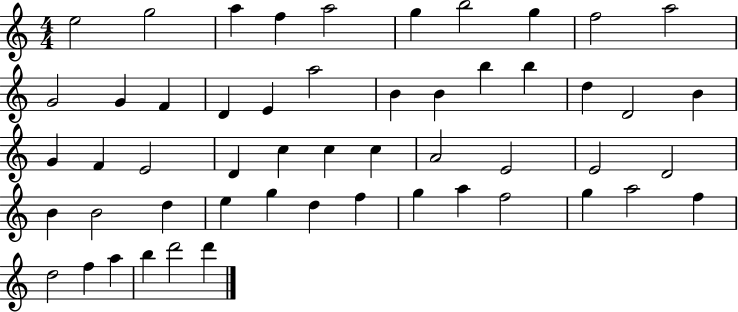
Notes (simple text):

E5/h G5/h A5/q F5/q A5/h G5/q B5/h G5/q F5/h A5/h G4/h G4/q F4/q D4/q E4/q A5/h B4/q B4/q B5/q B5/q D5/q D4/h B4/q G4/q F4/q E4/h D4/q C5/q C5/q C5/q A4/h E4/h E4/h D4/h B4/q B4/h D5/q E5/q G5/q D5/q F5/q G5/q A5/q F5/h G5/q A5/h F5/q D5/h F5/q A5/q B5/q D6/h D6/q